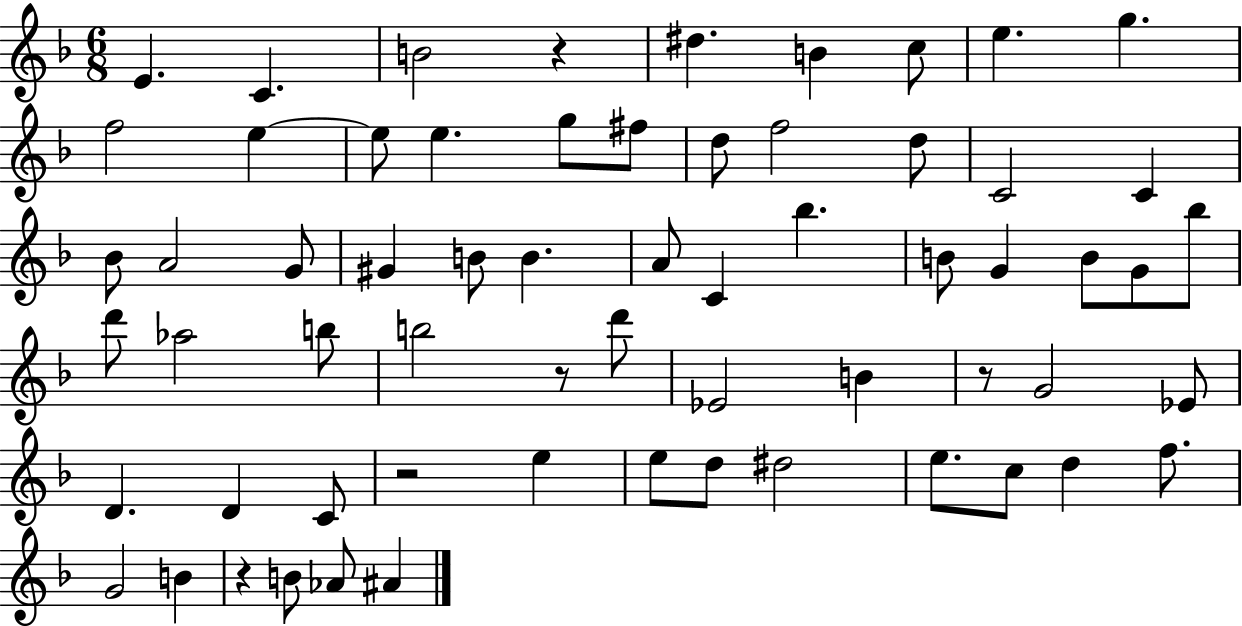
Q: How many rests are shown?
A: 5